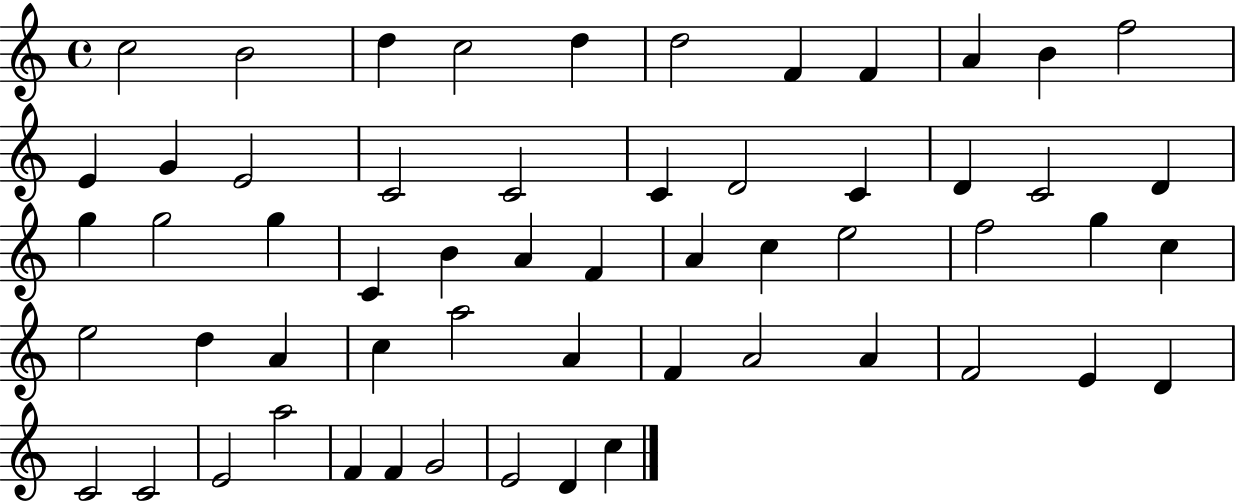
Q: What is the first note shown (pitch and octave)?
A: C5